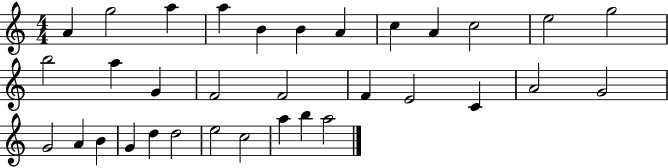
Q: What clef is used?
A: treble